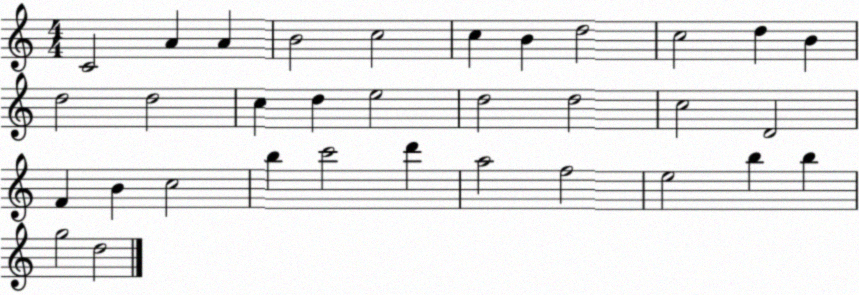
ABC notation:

X:1
T:
M:4/4
L:1/8
K:C
C4 A2 A2 | B4 c4 | c2 B2 d4 | c4 d2 B2 |
d4 d4 | c2 d2 e4 | d4 d4 | c4 D4 |
F2 B2 c4 | b2 c'4 d'2 | a4 f4 | e4 b2 b2 |
g4 d4 |]